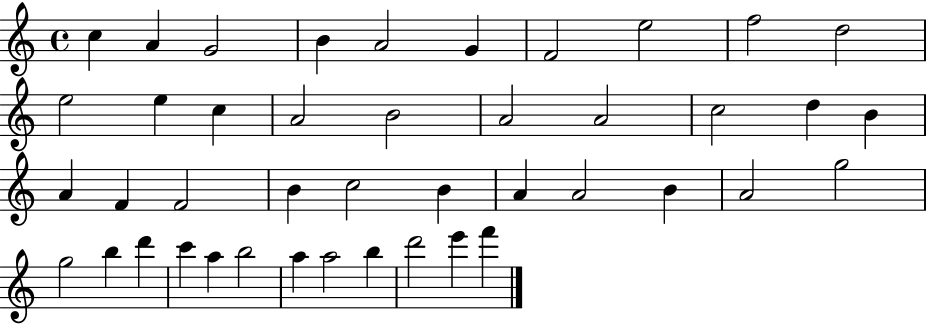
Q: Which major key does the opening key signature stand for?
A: C major